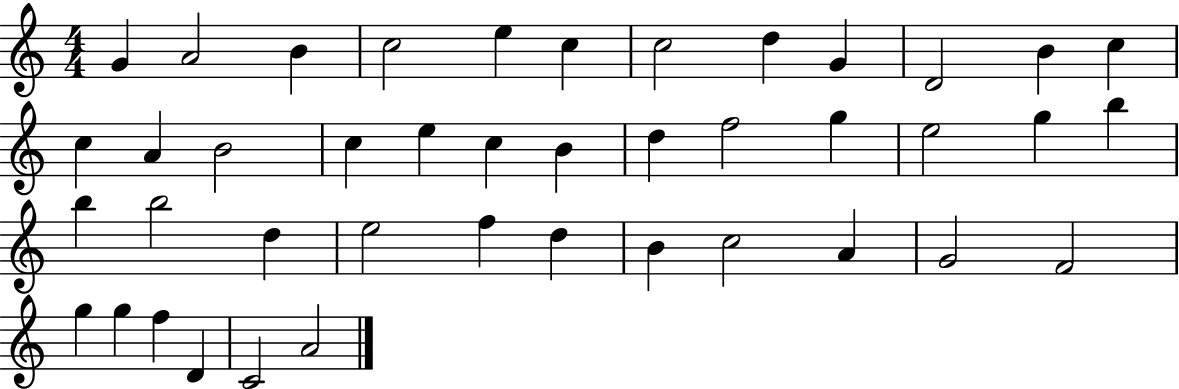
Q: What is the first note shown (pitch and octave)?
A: G4